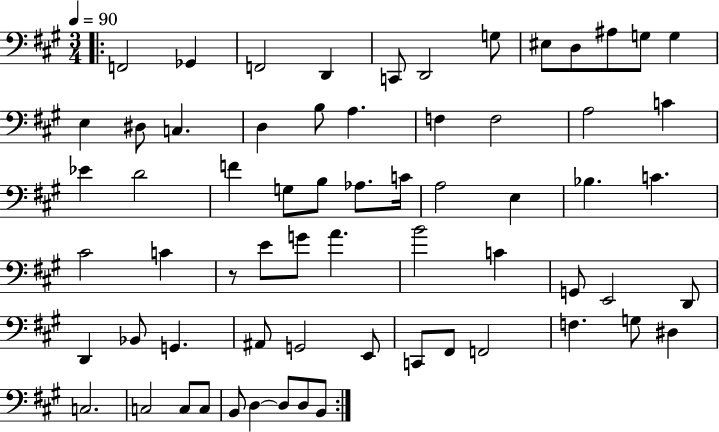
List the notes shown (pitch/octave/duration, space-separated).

F2/h Gb2/q F2/h D2/q C2/e D2/h G3/e E#3/e D3/e A#3/e G3/e G3/q E3/q D#3/e C3/q. D3/q B3/e A3/q. F3/q F3/h A3/h C4/q Eb4/q D4/h F4/q G3/e B3/e Ab3/e. C4/s A3/h E3/q Bb3/q. C4/q. C#4/h C4/q R/e E4/e G4/e A4/q. B4/h C4/q G2/e E2/h D2/e D2/q Bb2/e G2/q. A#2/e G2/h E2/e C2/e F#2/e F2/h F3/q. G3/e D#3/q C3/h. C3/h C3/e C3/e B2/e D3/q D3/e D3/e B2/e